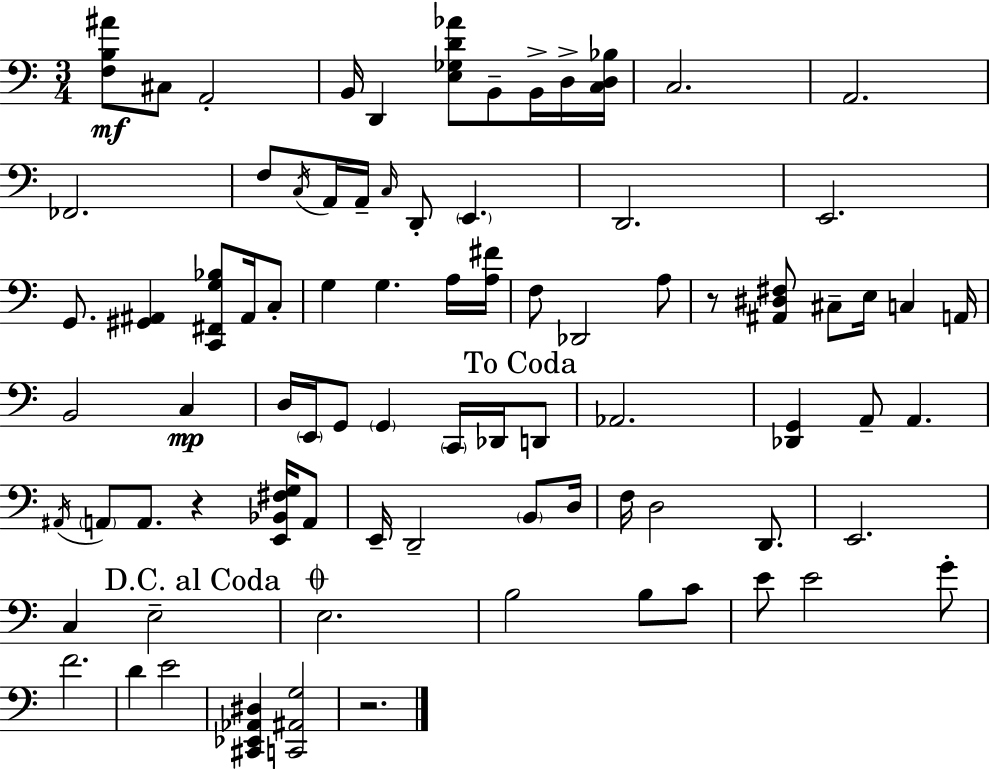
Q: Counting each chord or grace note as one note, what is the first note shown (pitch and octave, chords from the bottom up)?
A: [F3,B3,A#4]